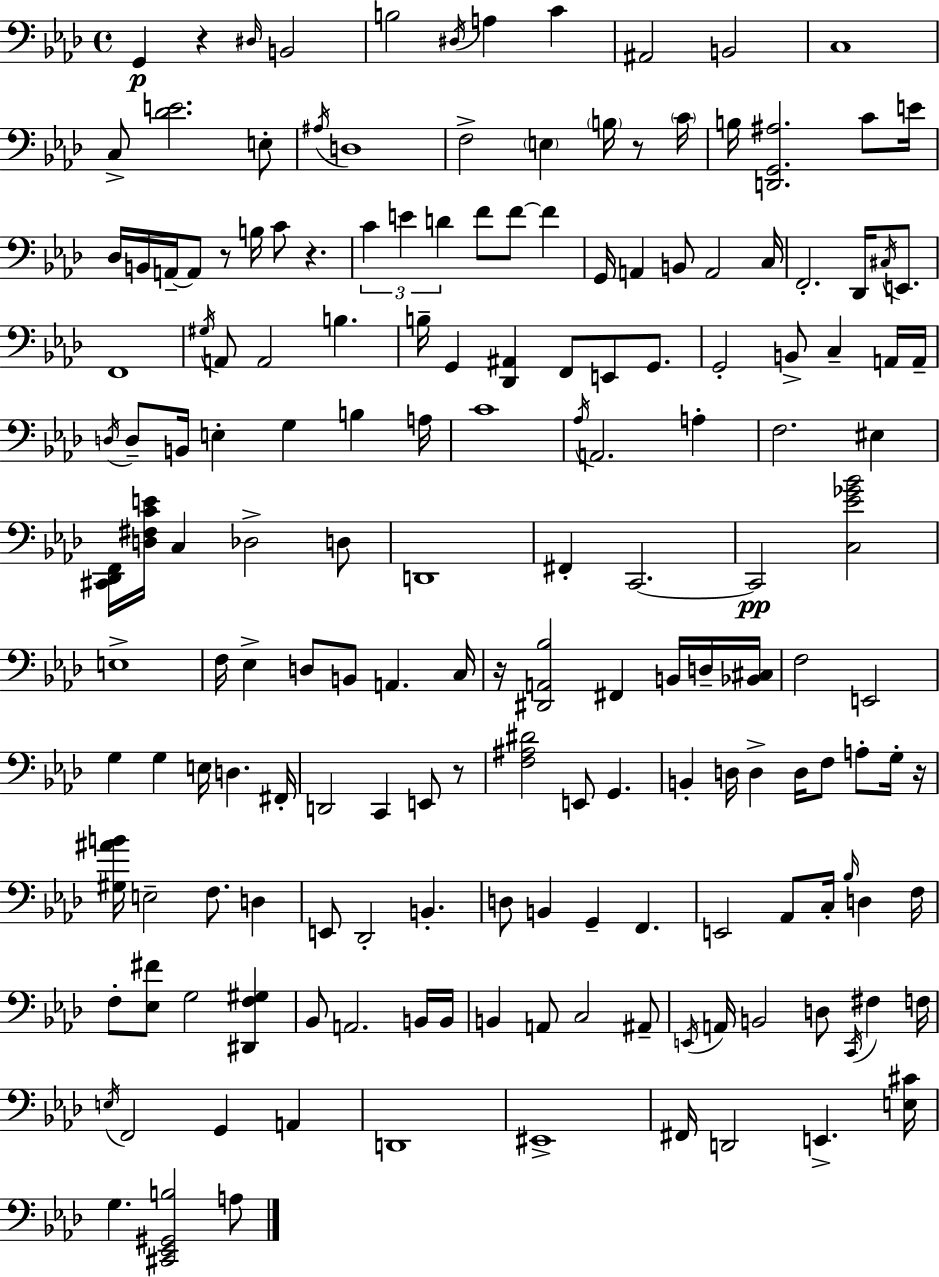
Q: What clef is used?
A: bass